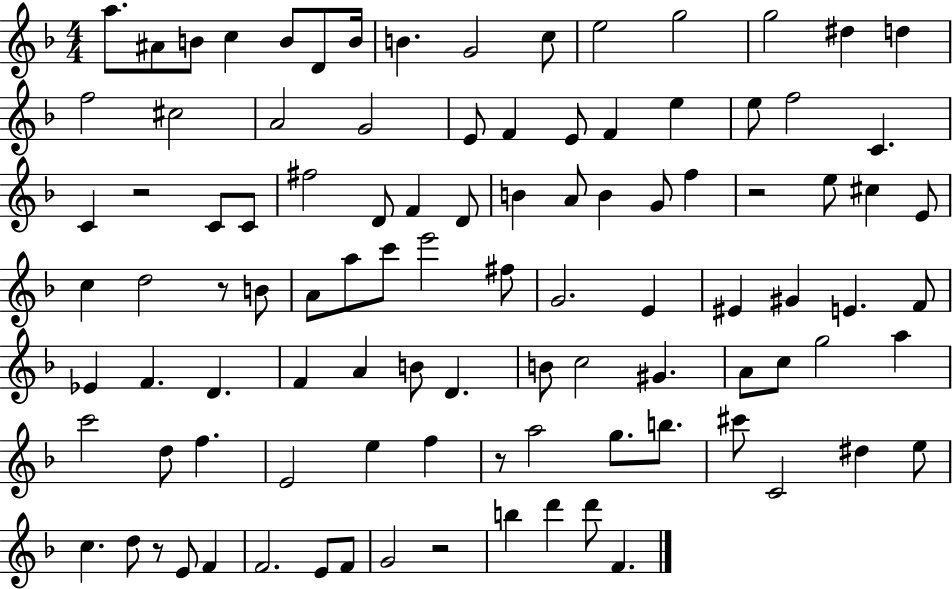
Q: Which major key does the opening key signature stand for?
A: F major